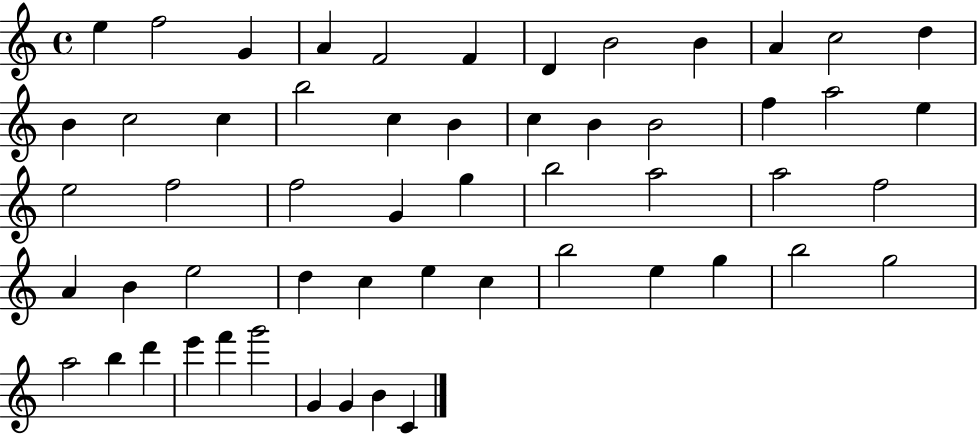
{
  \clef treble
  \time 4/4
  \defaultTimeSignature
  \key c \major
  e''4 f''2 g'4 | a'4 f'2 f'4 | d'4 b'2 b'4 | a'4 c''2 d''4 | \break b'4 c''2 c''4 | b''2 c''4 b'4 | c''4 b'4 b'2 | f''4 a''2 e''4 | \break e''2 f''2 | f''2 g'4 g''4 | b''2 a''2 | a''2 f''2 | \break a'4 b'4 e''2 | d''4 c''4 e''4 c''4 | b''2 e''4 g''4 | b''2 g''2 | \break a''2 b''4 d'''4 | e'''4 f'''4 g'''2 | g'4 g'4 b'4 c'4 | \bar "|."
}